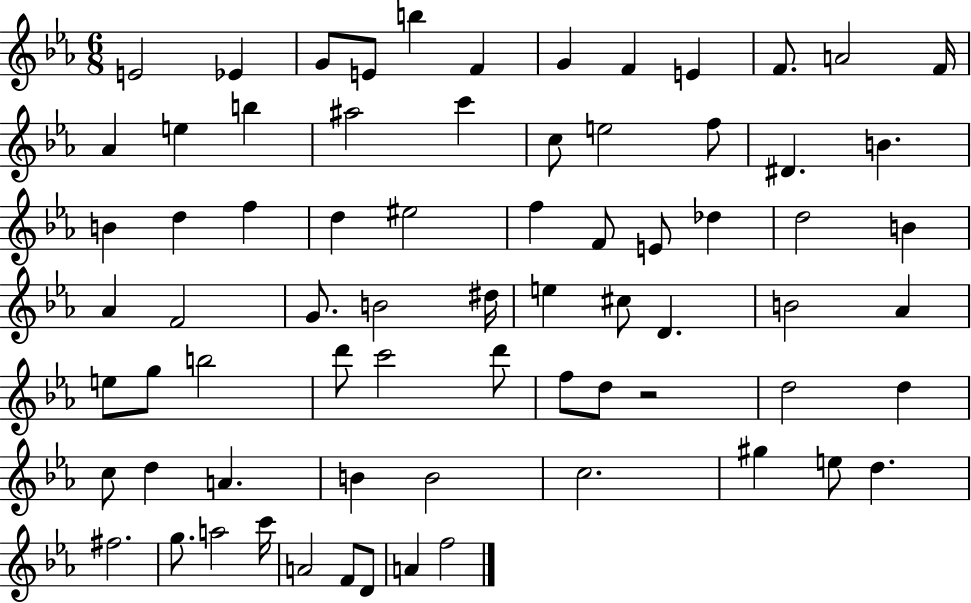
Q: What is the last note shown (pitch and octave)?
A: F5